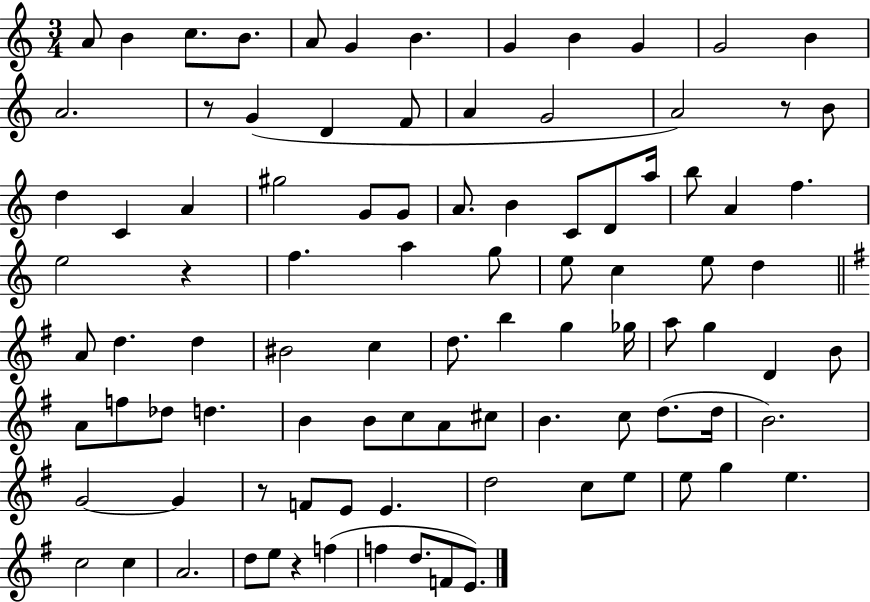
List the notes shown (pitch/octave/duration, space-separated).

A4/e B4/q C5/e. B4/e. A4/e G4/q B4/q. G4/q B4/q G4/q G4/h B4/q A4/h. R/e G4/q D4/q F4/e A4/q G4/h A4/h R/e B4/e D5/q C4/q A4/q G#5/h G4/e G4/e A4/e. B4/q C4/e D4/e A5/s B5/e A4/q F5/q. E5/h R/q F5/q. A5/q G5/e E5/e C5/q E5/e D5/q A4/e D5/q. D5/q B#4/h C5/q D5/e. B5/q G5/q Gb5/s A5/e G5/q D4/q B4/e A4/e F5/e Db5/e D5/q. B4/q B4/e C5/e A4/e C#5/e B4/q. C5/e D5/e. D5/s B4/h. G4/h G4/q R/e F4/e E4/e E4/q. D5/h C5/e E5/e E5/e G5/q E5/q. C5/h C5/q A4/h. D5/e E5/e R/q F5/q F5/q D5/e. F4/e E4/e.